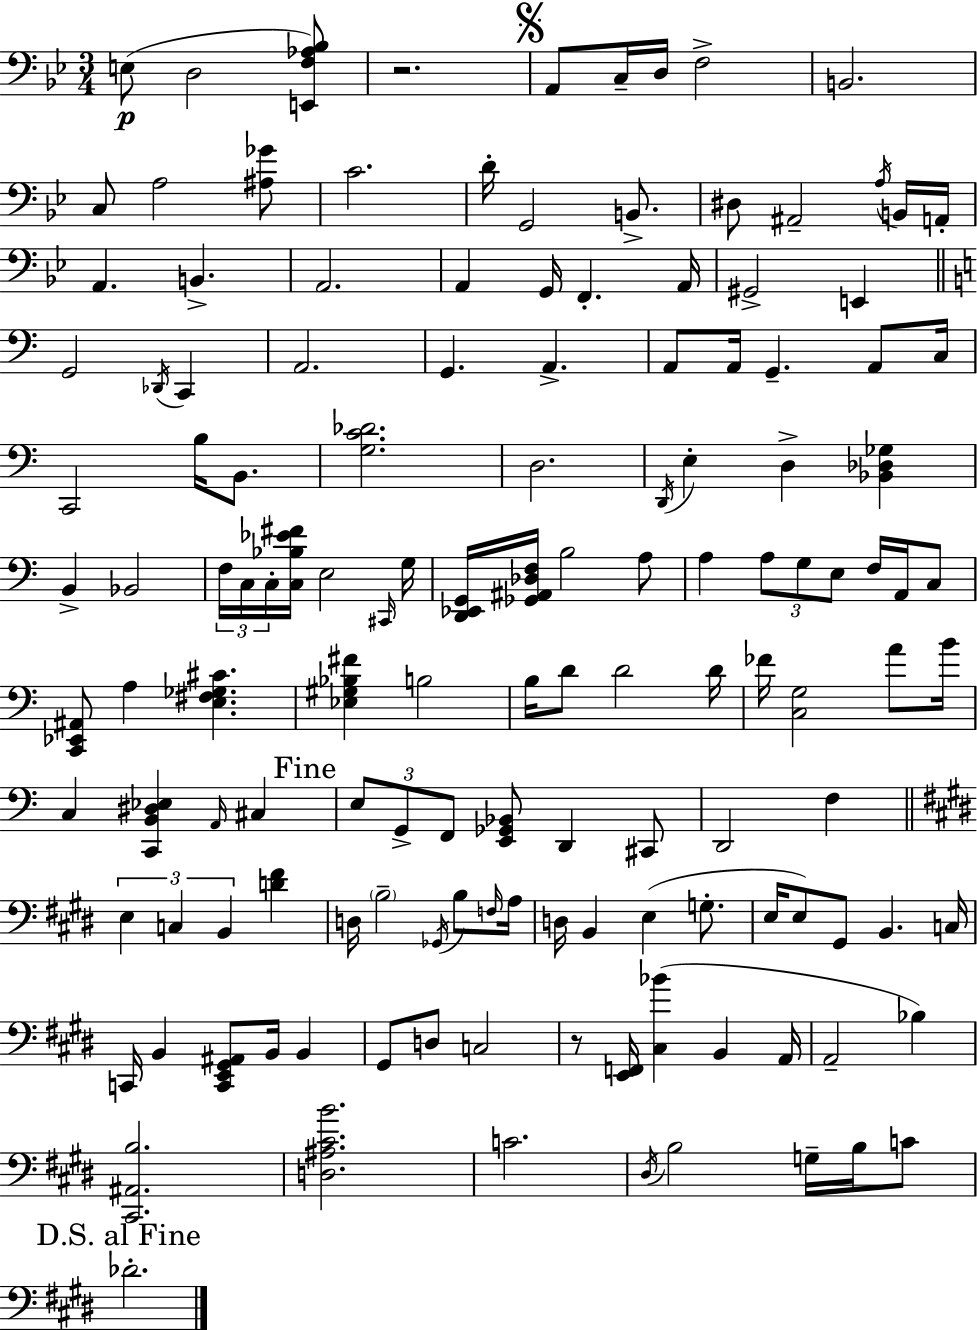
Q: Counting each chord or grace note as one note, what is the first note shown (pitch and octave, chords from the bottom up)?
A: E3